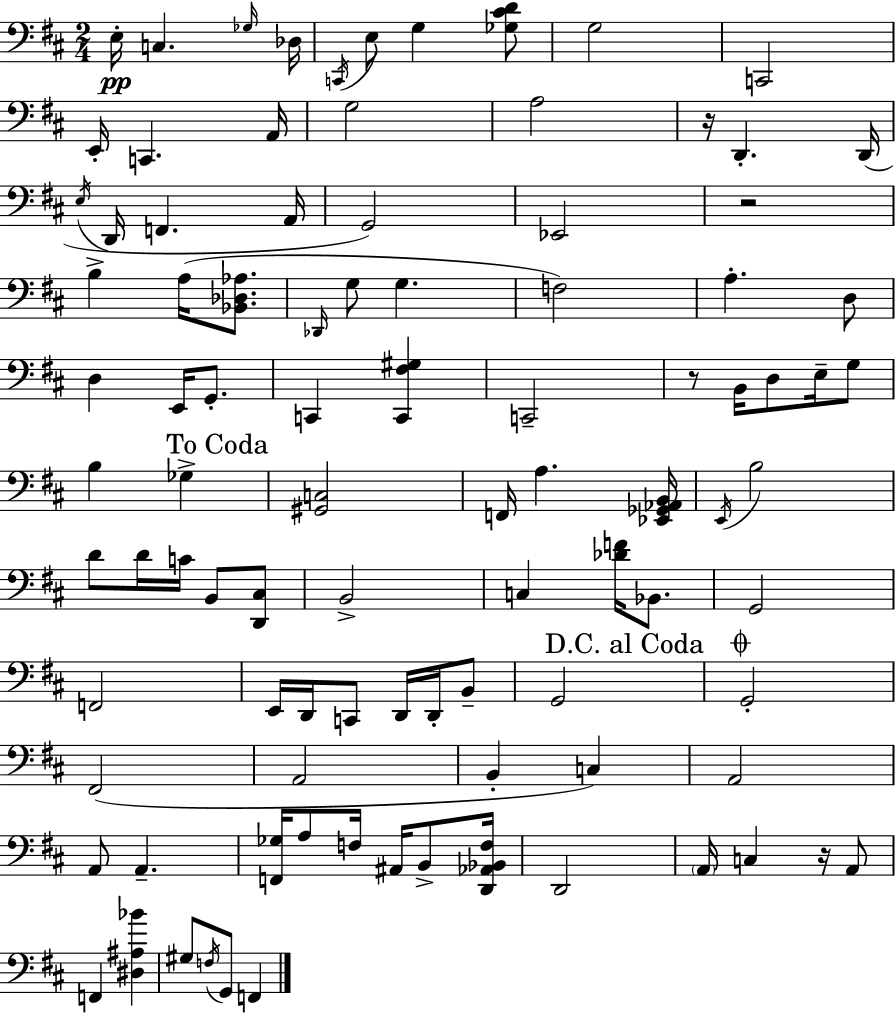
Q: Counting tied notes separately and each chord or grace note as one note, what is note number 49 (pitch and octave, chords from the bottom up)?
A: E2